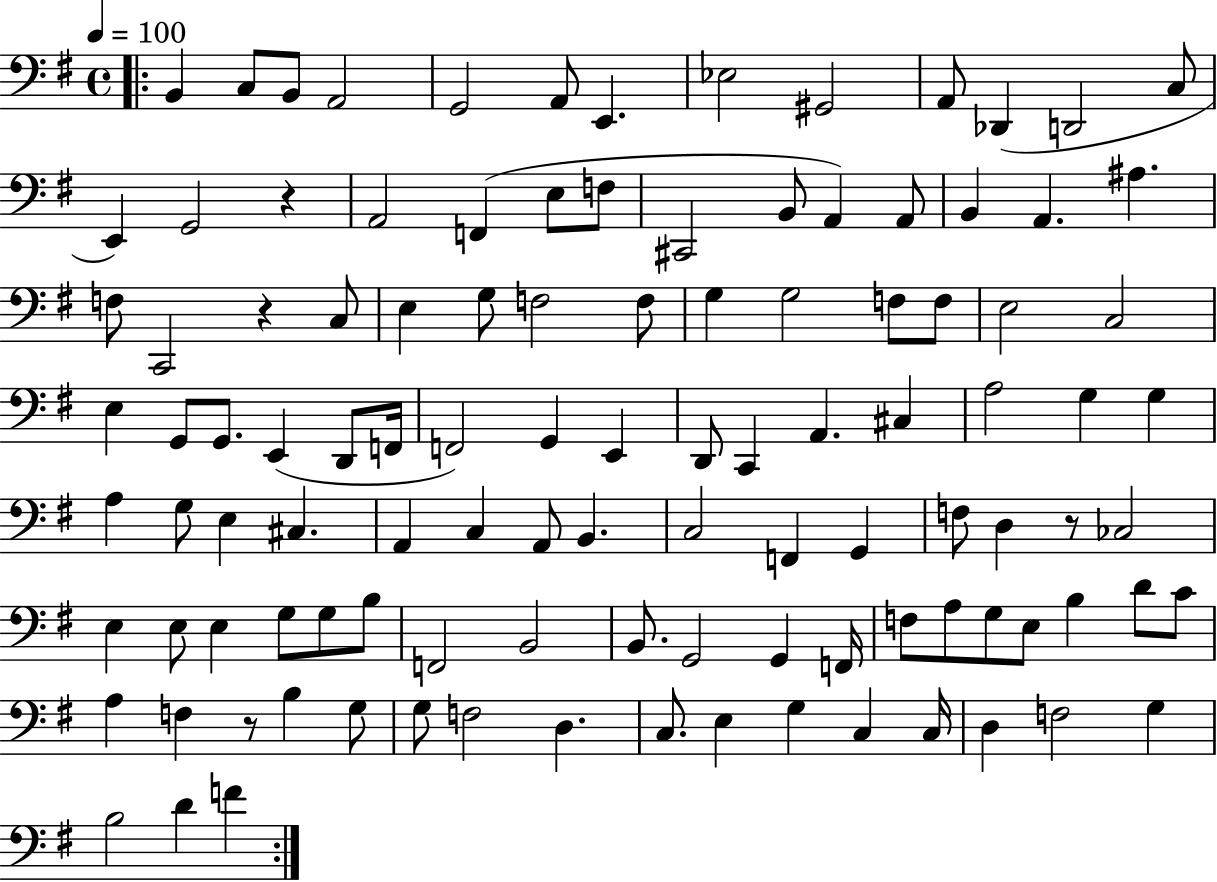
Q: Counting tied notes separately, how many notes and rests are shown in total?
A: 110